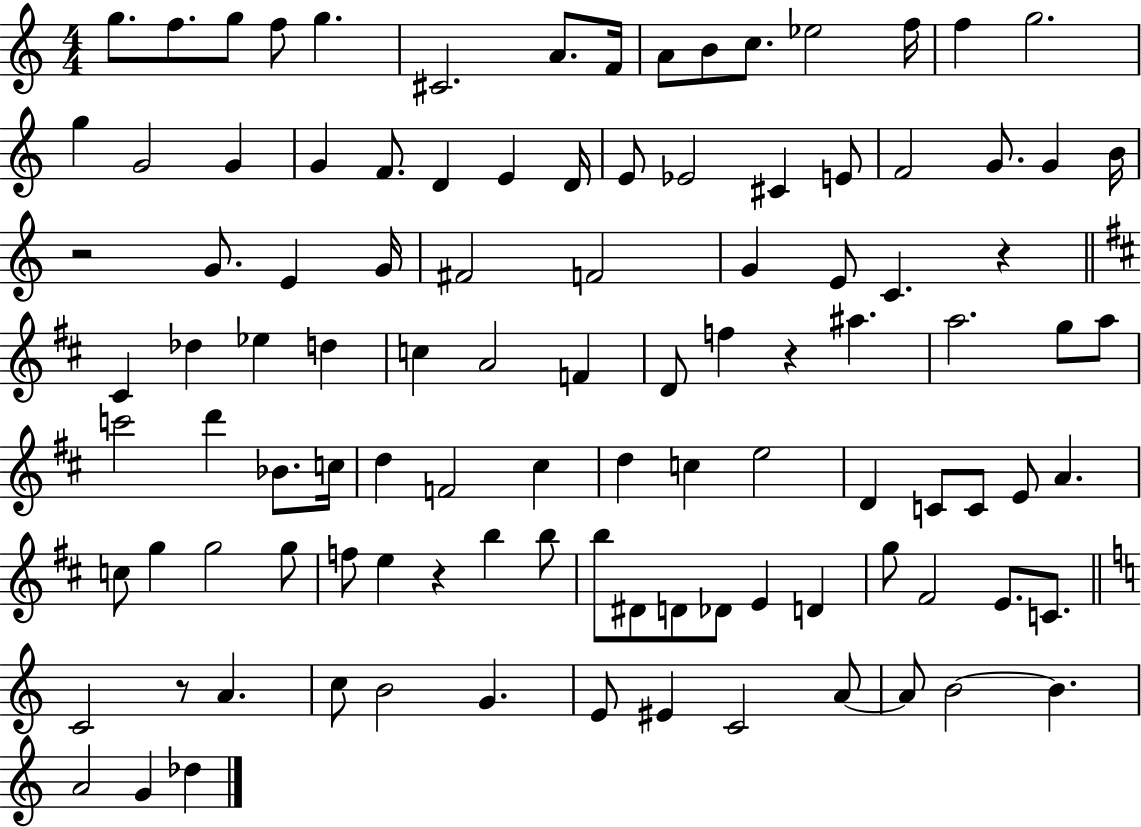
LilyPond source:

{
  \clef treble
  \numericTimeSignature
  \time 4/4
  \key c \major
  g''8. f''8. g''8 f''8 g''4. | cis'2. a'8. f'16 | a'8 b'8 c''8. ees''2 f''16 | f''4 g''2. | \break g''4 g'2 g'4 | g'4 f'8. d'4 e'4 d'16 | e'8 ees'2 cis'4 e'8 | f'2 g'8. g'4 b'16 | \break r2 g'8. e'4 g'16 | fis'2 f'2 | g'4 e'8 c'4. r4 | \bar "||" \break \key d \major cis'4 des''4 ees''4 d''4 | c''4 a'2 f'4 | d'8 f''4 r4 ais''4. | a''2. g''8 a''8 | \break c'''2 d'''4 bes'8. c''16 | d''4 f'2 cis''4 | d''4 c''4 e''2 | d'4 c'8 c'8 e'8 a'4. | \break c''8 g''4 g''2 g''8 | f''8 e''4 r4 b''4 b''8 | b''8 dis'8 d'8 des'8 e'4 d'4 | g''8 fis'2 e'8. c'8. | \break \bar "||" \break \key a \minor c'2 r8 a'4. | c''8 b'2 g'4. | e'8 eis'4 c'2 a'8~ | a'8 b'2~ b'4. | \break a'2 g'4 des''4 | \bar "|."
}